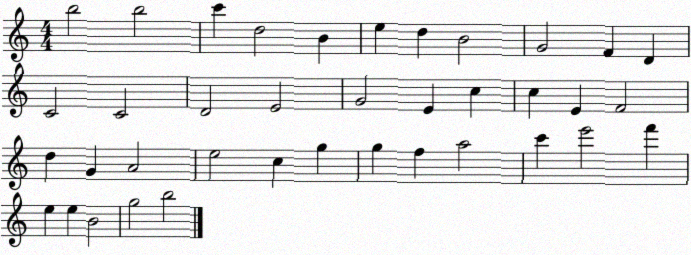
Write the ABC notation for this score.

X:1
T:
M:4/4
L:1/8
K:C
b4 b4 | c'2 d4 B2 | e2 d2 B4 | G4 F2 D2 |
C4 C4 | D4 E4 | G4 E2 c2 | c2 E2 F4 |
d2 G2 A4 | e4 c2 g2 | g2 f2 a4 | c'2 e'4 f'2 |
e2 e2 B4 | g4 b4 |]